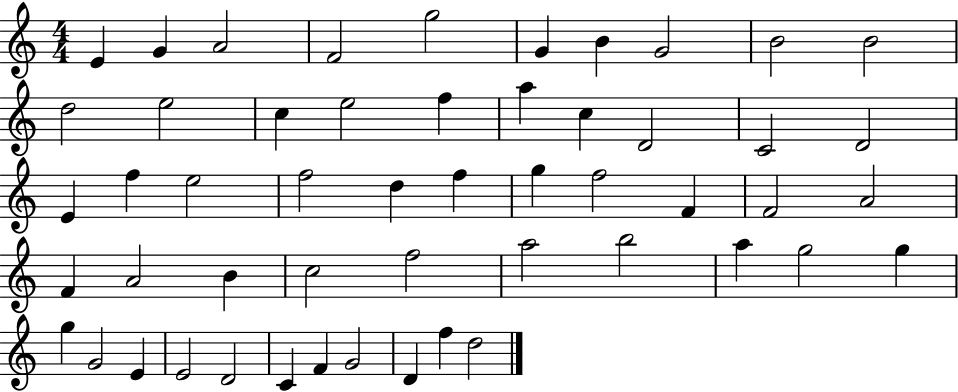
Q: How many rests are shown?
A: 0